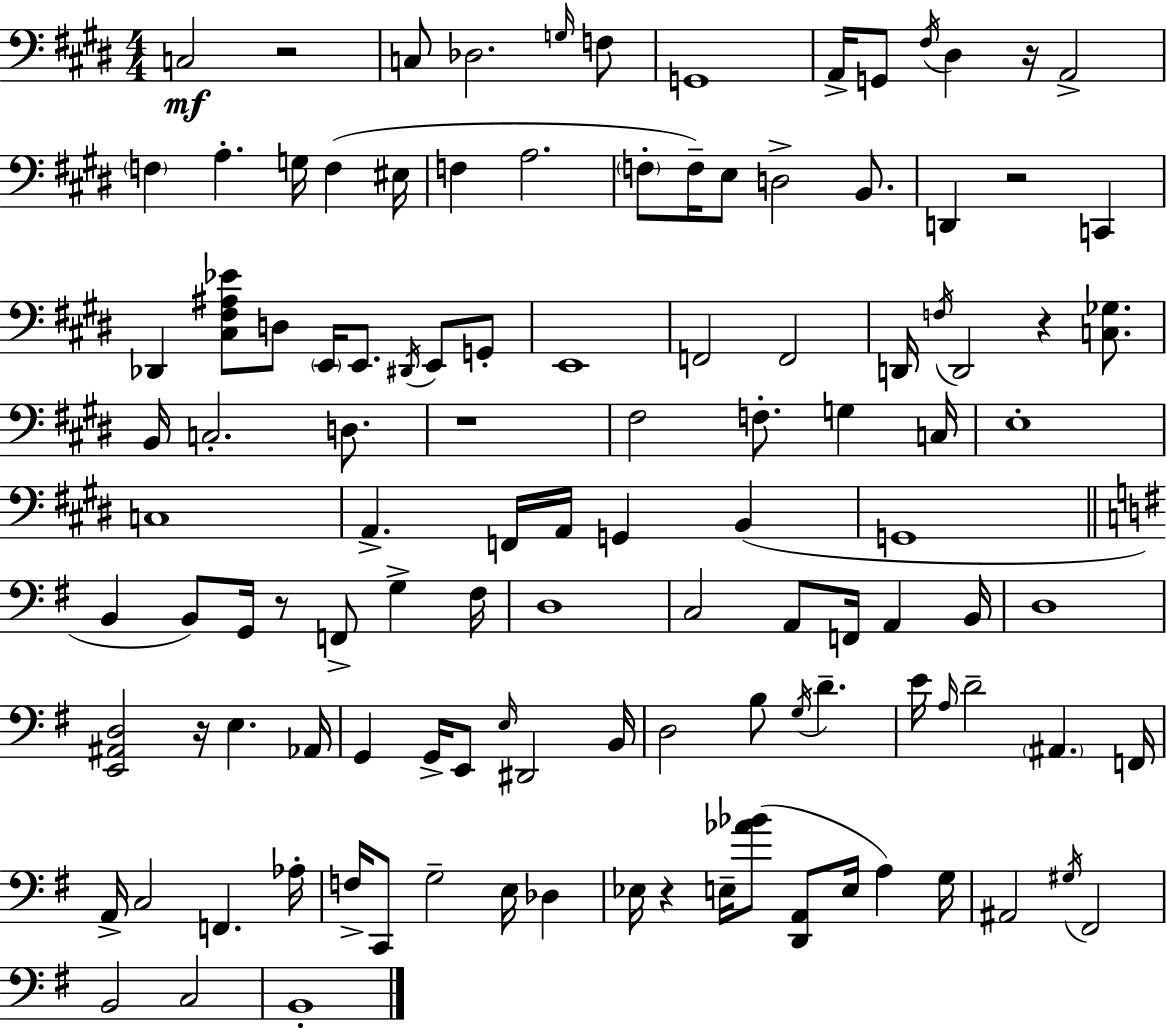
{
  \clef bass
  \numericTimeSignature
  \time 4/4
  \key e \major
  c2\mf r2 | c8 des2. \grace { g16 } f8 | g,1 | a,16-> g,8 \acciaccatura { fis16 } dis4 r16 a,2-> | \break \parenthesize f4 a4.-. g16 f4( eis16 | f4 a2. | \parenthesize f8-. f16--) e8 d2-> b,8. | d,4 r2 c,4 | \break des,4 <cis fis ais ees'>8 d8 \parenthesize e,16 e,8. \acciaccatura { dis,16 } e,8 g,8-. | e,1 | f,2 f,2 | d,16 \acciaccatura { f16 } d,2 r4 <c ges>8. | \break b,16 c2.-. d8. | r1 | fis2 f8.-. g4 c16 | e1-. | \break c1 | a,4.-> f,16 a,16 g,4 b,4( | g,1 | \bar "||" \break \key g \major b,4 b,8) g,16 r8 f,8-> g4-> fis16 | d1 | c2 a,8 f,16 a,4 b,16 | d1 | \break <e, ais, d>2 r16 e4. aes,16 | g,4 g,16-> e,8 \grace { e16 } dis,2 b,16 | d2 b8 \acciaccatura { g16 } d'4.-- | e'16 \grace { a16 } d'2-- \parenthesize ais,4. f,16 | \break a,16-> c2 f,4. aes16-. | f16-> c,8 g2-- e16 des4 | ees16 r4 e16-- <aes' bes'>8( <d, a,>8 e16 a4) g16 | ais,2 \acciaccatura { gis16 } fis,2 | \break b,2 c2 | b,1-. | \bar "|."
}